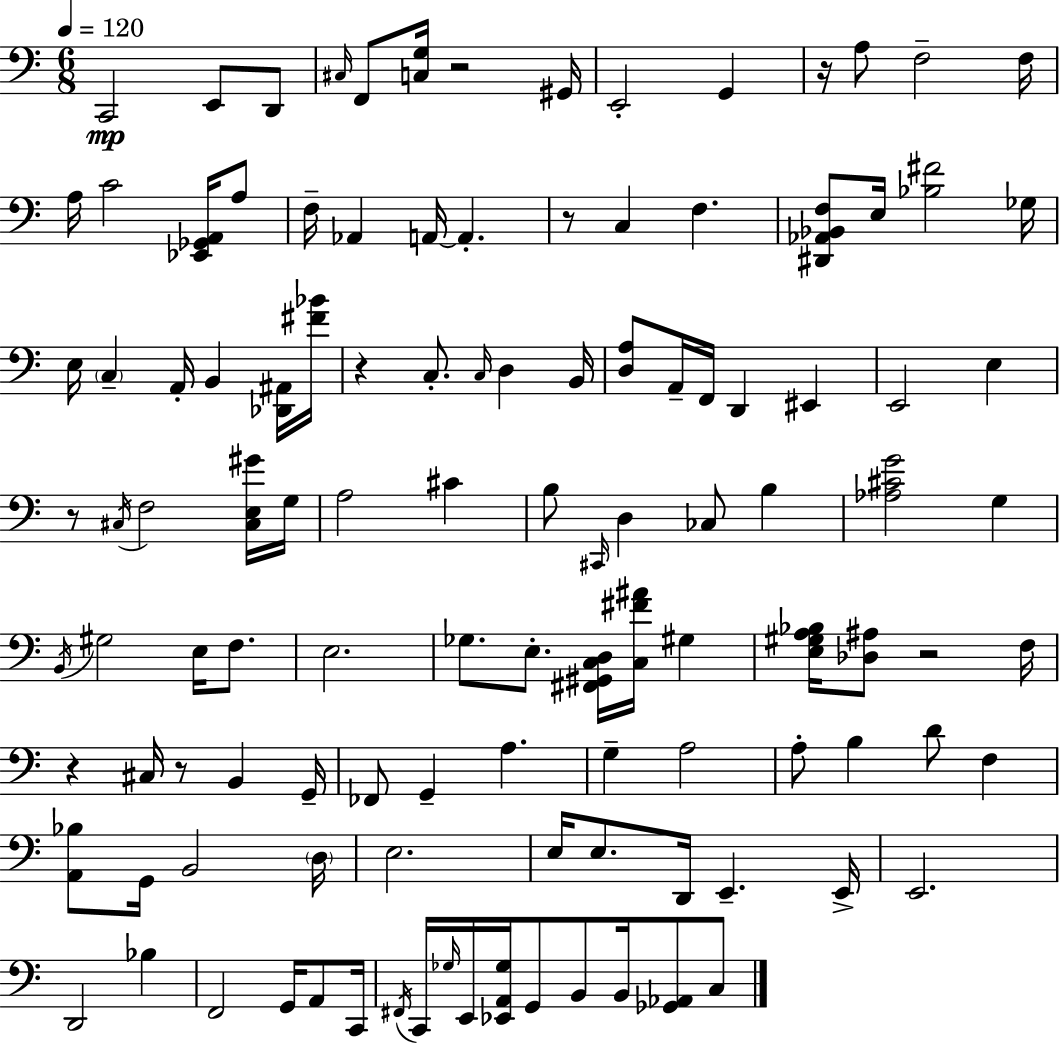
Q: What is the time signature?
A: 6/8